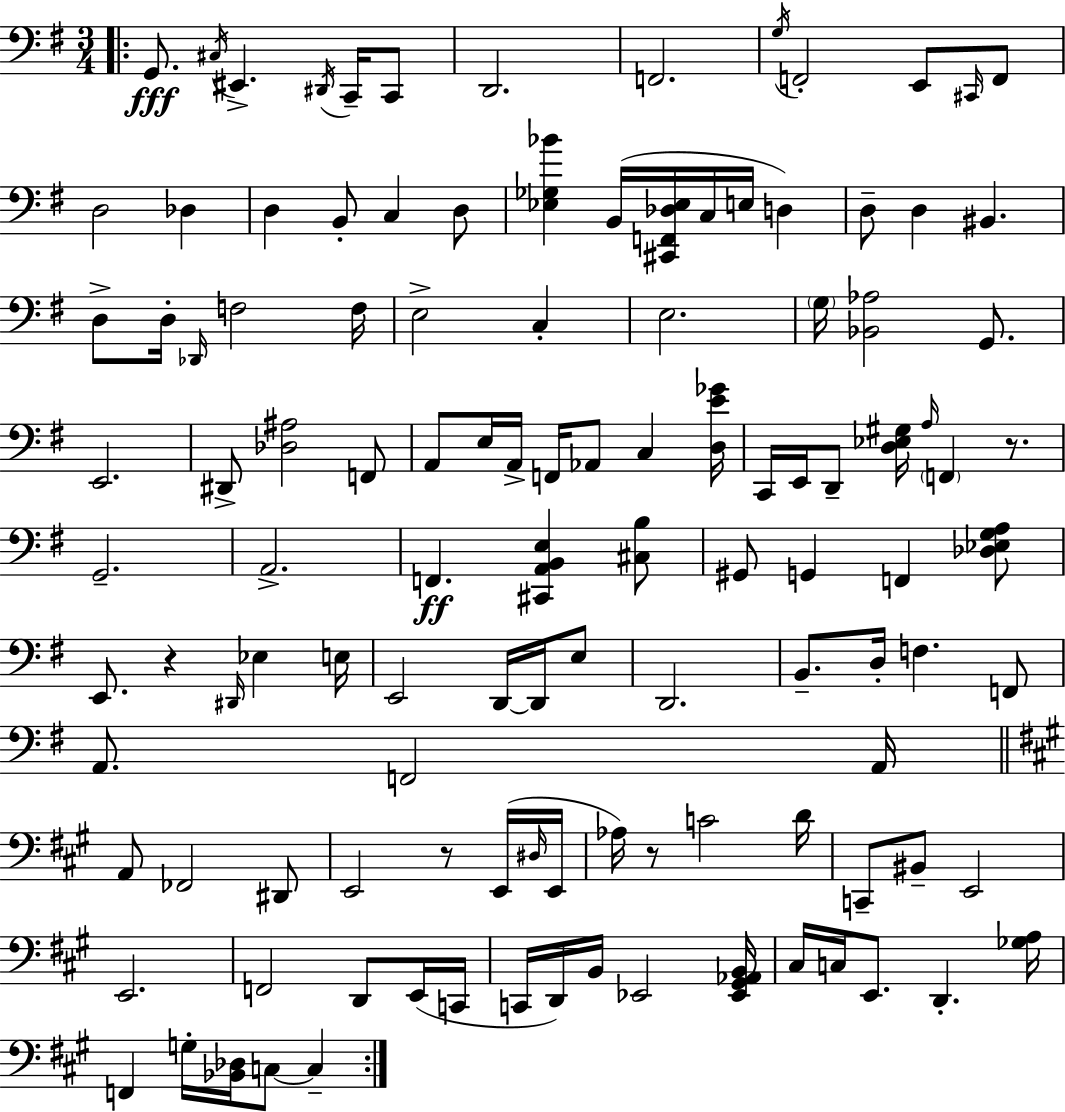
{
  \clef bass
  \numericTimeSignature
  \time 3/4
  \key e \minor
  \repeat volta 2 { \bar ".|:" g,8.\fff \acciaccatura { cis16 } eis,4.-> \acciaccatura { dis,16 } c,16-- c,8 | d,2. | f,2. | \acciaccatura { g16 } f,2-. e,8 \grace { cis,16 } f,8 | \break d2 des4 | d4 b,8-. c4 d8 | <ees ges bes'>4 b,16( <cis, f, des ees>16 c16 e16 d4) | d8-- d4 bis,4. | \break d8-> d16-. \grace { des,16 } f2 f16 | e2-> c4-. | e2. | \parenthesize g16 <bes, aes>2 g,8. | \break e,2. | dis,8-> <des ais>2 f,8 | a,8 e16 a,16-> f,16 aes,8 c4 <d e' ges'>16 | c,16 e,16 d,8-- <d ees gis>16 \grace { a16 } \parenthesize f,4 r8. | \break g,2.-- | a,2.-> | f,4.\ff <cis, a, b, e>4 <cis b>8 | gis,8 g,4 f,4 <des ees g a>8 | \break e,8. r4 \grace { dis,16 } ees4 e16 | e,2 d,16~ d,16 e8 | d,2. | b,8.-- d16-. f4. f,8 | \break a,8. f,2 a,16 | \bar "||" \break \key a \major a,8 fes,2 dis,8 | e,2 r8 e,16( \grace { dis16 } e,16 | aes16) r8 c'2 d'16 | c,8-- bis,8-- e,2 | \break e,2. | f,2 d,8 e,16( c,16 | c,16 d,16) b,16 ees,2 <ees, gis, aes, b,>16 | cis16 c16 e,8. d,4.-. <ges a>16 | \break f,4 g16-. <bes, des>16 c8~ c4-- | }
}